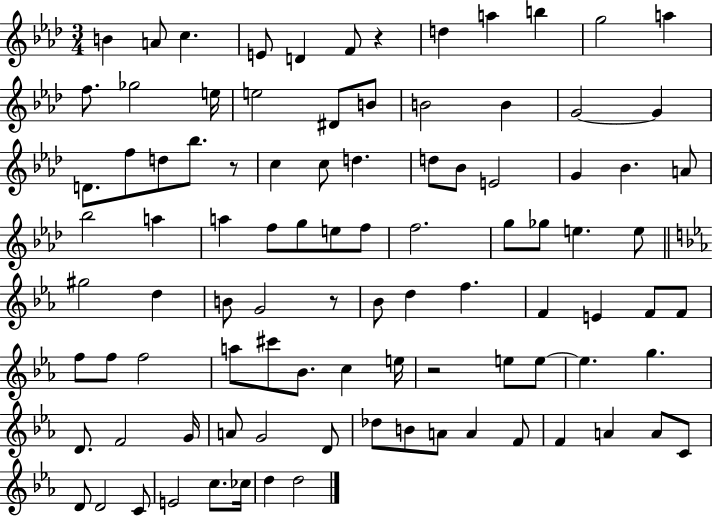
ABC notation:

X:1
T:
M:3/4
L:1/8
K:Ab
=B2 =A c3 | =E =D2 F z2 | =d2 =a2 =b2 | g4 =a2 |
f3/2 _g4 =e/2 | =e4 ^D =B | =B4 =B2 | G4- G2 |
=D3/2 f =d b3/2 z | c2 c =d3 | =d B =E4 | G2 B3 =A |
b4 =a2 | =a2 f g =e f | f6 | g _g =e3 =e ||
K:Eb
^g4 d2 | =B G4 z | B d2 f3 | F2 =E2 F F |
f f f4 | =a ^c' B3/2 =c2 =e/2 | z4 =e =e- | =e3 g3 |
D3/2 F4 G/2 | =A G4 D | _d =B =A =A2 F | F2 =A2 =A C |
D D4 C | =E4 c3/2 _c/2 | d2 d4 |]